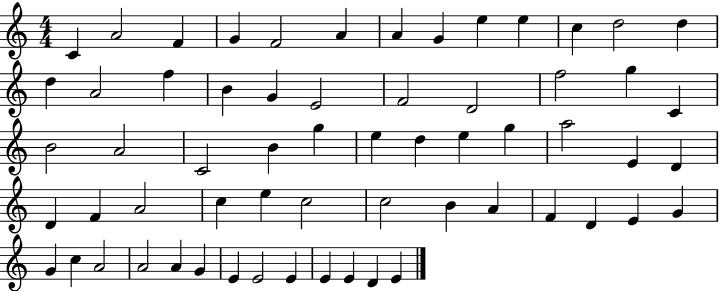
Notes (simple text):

C4/q A4/h F4/q G4/q F4/h A4/q A4/q G4/q E5/q E5/q C5/q D5/h D5/q D5/q A4/h F5/q B4/q G4/q E4/h F4/h D4/h F5/h G5/q C4/q B4/h A4/h C4/h B4/q G5/q E5/q D5/q E5/q G5/q A5/h E4/q D4/q D4/q F4/q A4/h C5/q E5/q C5/h C5/h B4/q A4/q F4/q D4/q E4/q G4/q G4/q C5/q A4/h A4/h A4/q G4/q E4/q E4/h E4/q E4/q E4/q D4/q E4/q